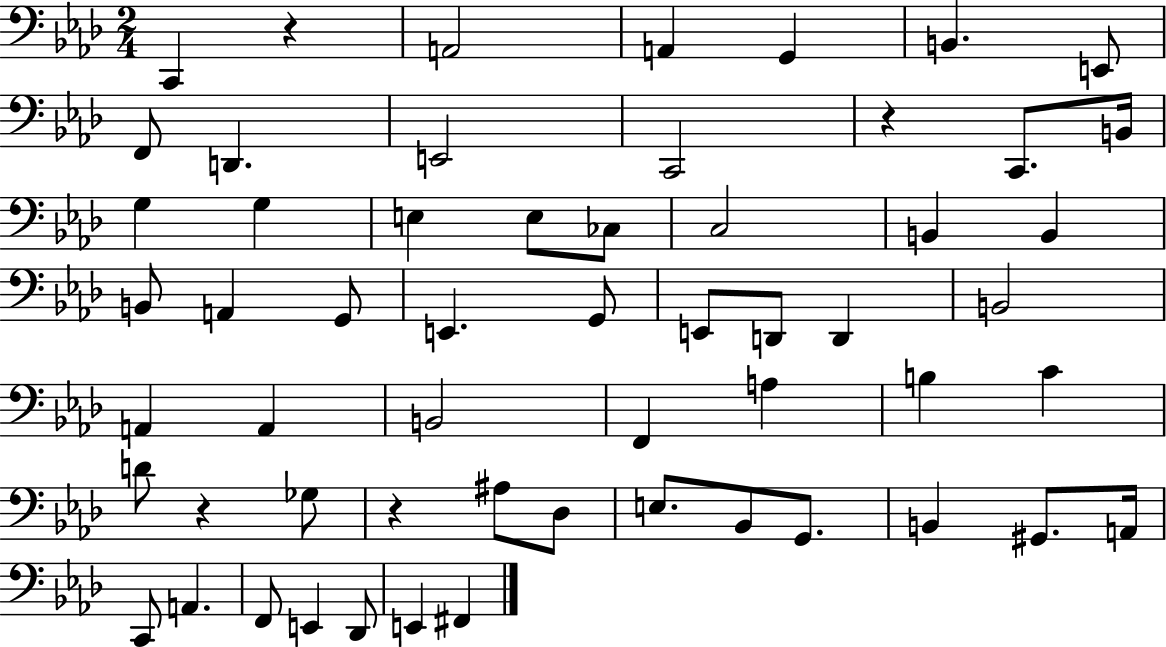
X:1
T:
M:2/4
L:1/8
K:Ab clef=bass
C,,2 z2 | =A,,4 | =A,,2 G,,2 | =B,,3 =E,, |
F,, =D,,3 | =E,,4 | C,,4 | z2 C,,3/2 =B,,/2 |
G,2 G,2 | =E,2 =E, _C, | C,4 | =B,,2 =B,,2 |
=B,, =A,,2 G,, | =E,,3 G,, | =E,, =D,, =D,,2 | =B,,4 |
=A,,2 =A,,2 | =B,,4 | F,,2 =A,2 | =B,2 C2 |
=D z2 _G, | z2 ^A, D, | =E,3/2 B,, G,,3/2 | =B,,2 ^G,,3/2 =A,,/2 |
C,, =A,,3 | F,, =E,,2 D,, | =E,,2 ^F,,2 |]